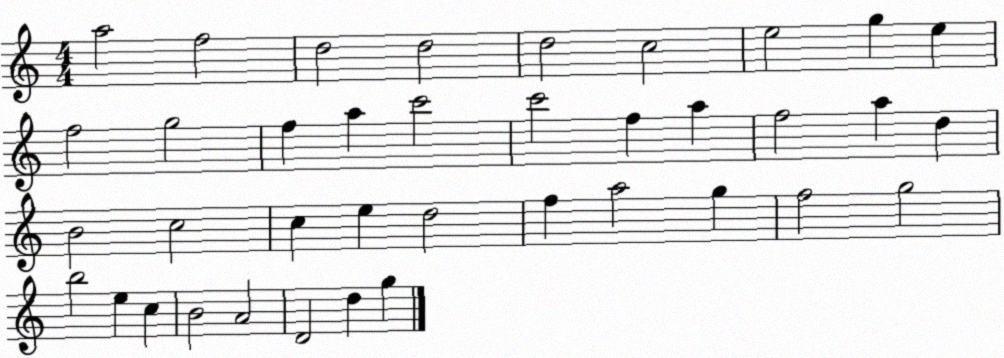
X:1
T:
M:4/4
L:1/8
K:C
a4 f4 | d4 d4 | d4 c4 | e4 g2 e2 |
f4 g4 | f2 a2 c'4 | c'4 f2 a2 | f4 a2 d2 |
B4 c4 | c2 e2 d4 | f2 a4 g2 | f4 g4 |
b4 e2 c2 | B4 A4 | D4 d2 g2 |]